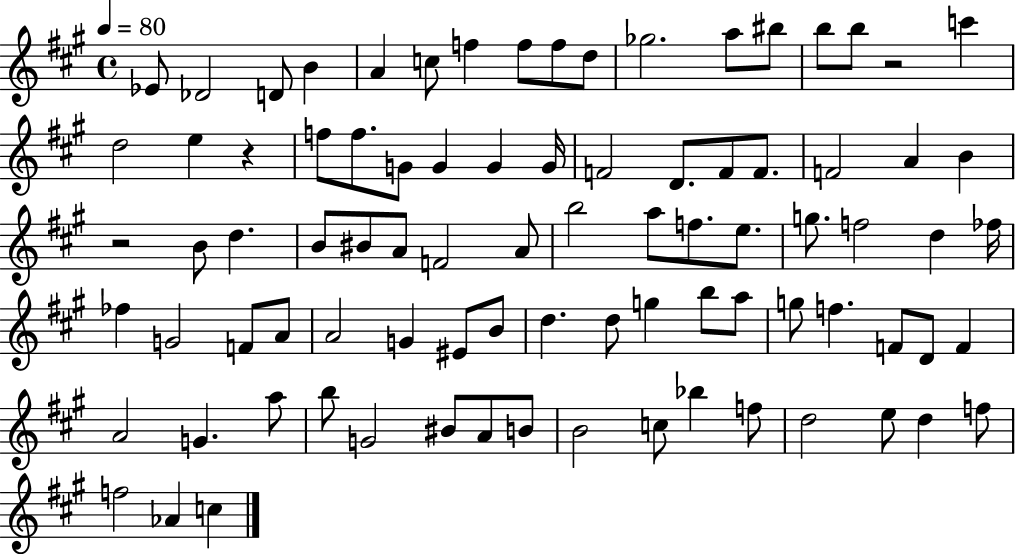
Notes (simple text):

Eb4/e Db4/h D4/e B4/q A4/q C5/e F5/q F5/e F5/e D5/e Gb5/h. A5/e B#5/e B5/e B5/e R/h C6/q D5/h E5/q R/q F5/e F5/e. G4/e G4/q G4/q G4/s F4/h D4/e. F4/e F4/e. F4/h A4/q B4/q R/h B4/e D5/q. B4/e B#4/e A4/e F4/h A4/e B5/h A5/e F5/e. E5/e. G5/e. F5/h D5/q Fb5/s Fb5/q G4/h F4/e A4/e A4/h G4/q E#4/e B4/e D5/q. D5/e G5/q B5/e A5/e G5/e F5/q. F4/e D4/e F4/q A4/h G4/q. A5/e B5/e G4/h B#4/e A4/e B4/e B4/h C5/e Bb5/q F5/e D5/h E5/e D5/q F5/e F5/h Ab4/q C5/q